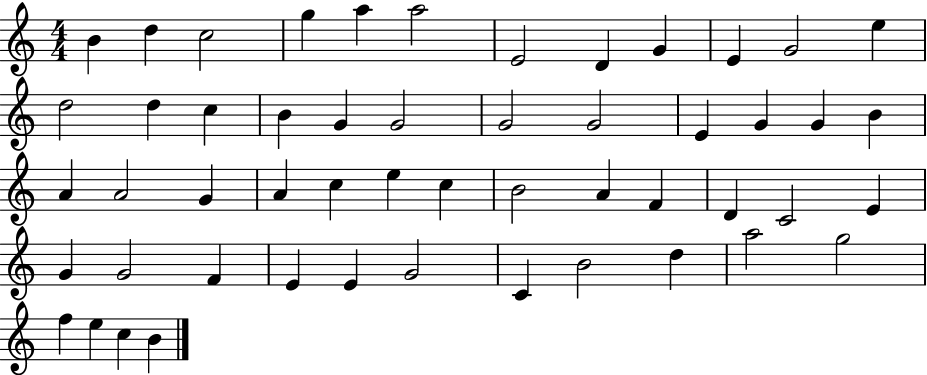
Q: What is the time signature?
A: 4/4